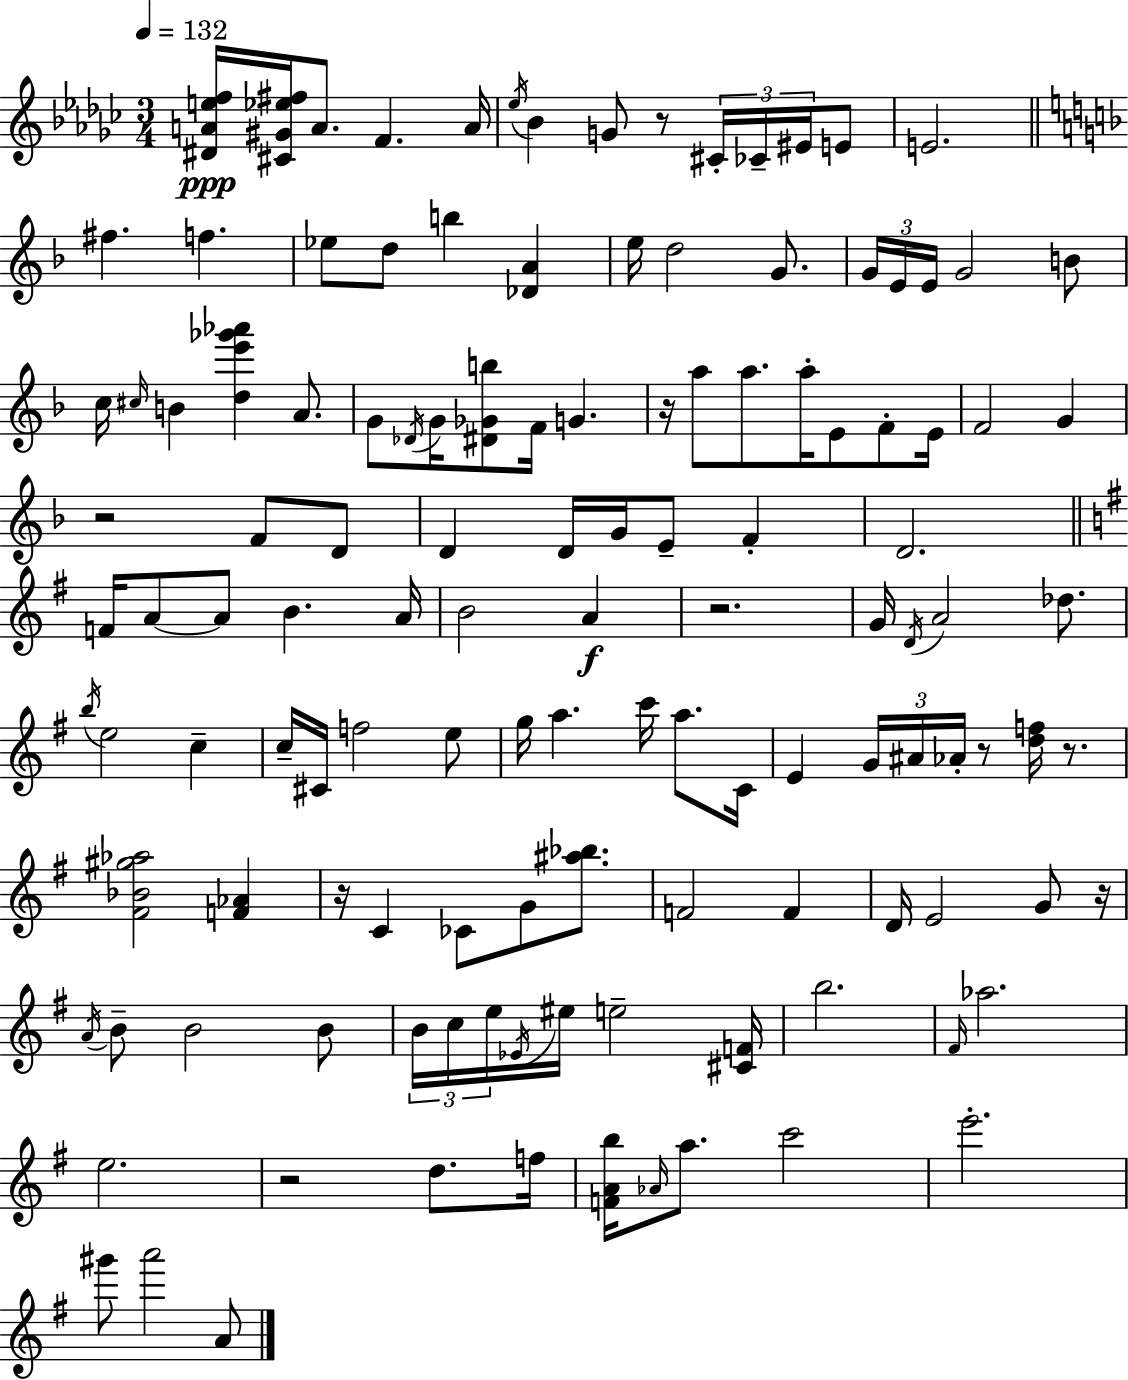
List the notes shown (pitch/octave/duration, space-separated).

[D#4,A4,E5,F5]/s [C#4,G#4,Eb5,F#5]/s A4/e. F4/q. A4/s {Eb5/s} Bb4/q G4/e R/e 3(C#4/s Cb4/s E#4/s) E4/e E4/h. F#5/q. F5/q. Eb5/e D5/e B5/q [Db4,A4]/q E5/s D5/h G4/e. 3(G4/s E4/s E4/s) G4/h B4/e C5/s {C#5/s} B4/q [D5,E6,Gb6,Ab6]/q A4/e. G4/e {Db4/s} G4/s [D#4,Gb4,B5]/e F4/s G4/q. R/s A5/e A5/e. A5/s E4/e F4/e E4/s F4/h G4/q R/h F4/e D4/e D4/q D4/s G4/s E4/e F4/q D4/h. F4/s A4/e A4/e B4/q. A4/s B4/h A4/q R/h. G4/s {D4/s} A4/h Db5/e. {B5/s} E5/h C5/q C5/s C#4/s F5/h E5/e G5/s A5/q. C6/s A5/e. C4/s E4/q 3(G4/s A#4/s Ab4/s) R/e [D5,F5]/s R/e. [F#4,Bb4,G#5,Ab5]/h [F4,Ab4]/q R/s C4/q Cb4/e G4/e [A#5,Bb5]/e. F4/h F4/q D4/s E4/h G4/e R/s {A4/s} B4/e B4/h B4/e 3(B4/s C5/s E5/s) {Eb4/s} E#5/s E5/h [C#4,F4]/s B5/h. {F#4/s} Ab5/h. E5/h. R/h D5/e. F5/s [F4,A4,B5]/s {Ab4/s} A5/e. C6/h E6/h. G#6/e A6/h A4/e